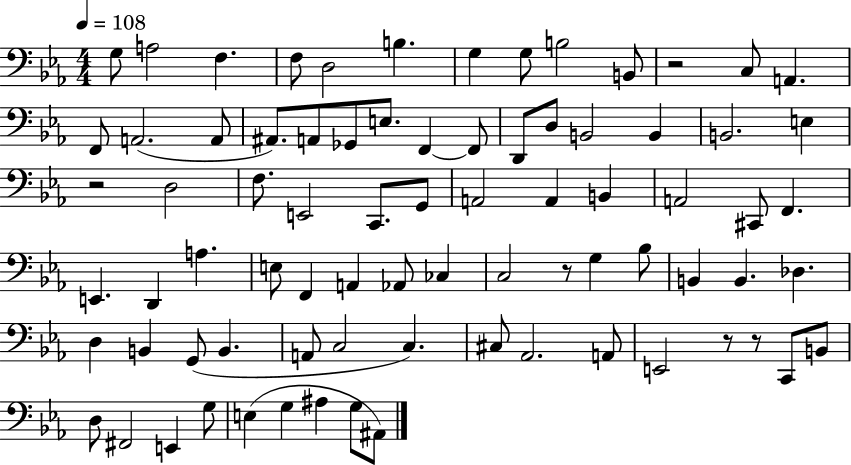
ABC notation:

X:1
T:
M:4/4
L:1/8
Q:1/4=108
K:Eb clef=bass
G, =A,4 F,3 | F, D,4 =B,3 | G,2 G, =B,4 =B,, | z4 C, =A,,3 |
F,, (=A,,6 =A,, | ^A,,3/2) =A,, _G,, =E,3/2 F,,2- F,, | D,, D, =B,,4 =B,,2 | =B,,6 =E,2 |
z4 D,4 | F,3/2 =E,,4 C,,3/2 G,, | =A,,4 =A,,2 =B,,2 | =A,,4 ^C,, F,,3 |
=E,,3 D,,2 =A,3 | =E, F,,2 =A,,2 _A,, _C,2 | C,4 z G,2 B, | =B,,2 =B,,3 _D,3 |
D,2 =B,,2 (G,, =B,,3 | =A,, C,4 C,3) | ^C, A,,6 =A,, | =E,,4 z z C,, =B,, |
D, ^F,,4 =E,,2 G, | (=E,2 G,2 ^A,2 G, ^A,,) |]